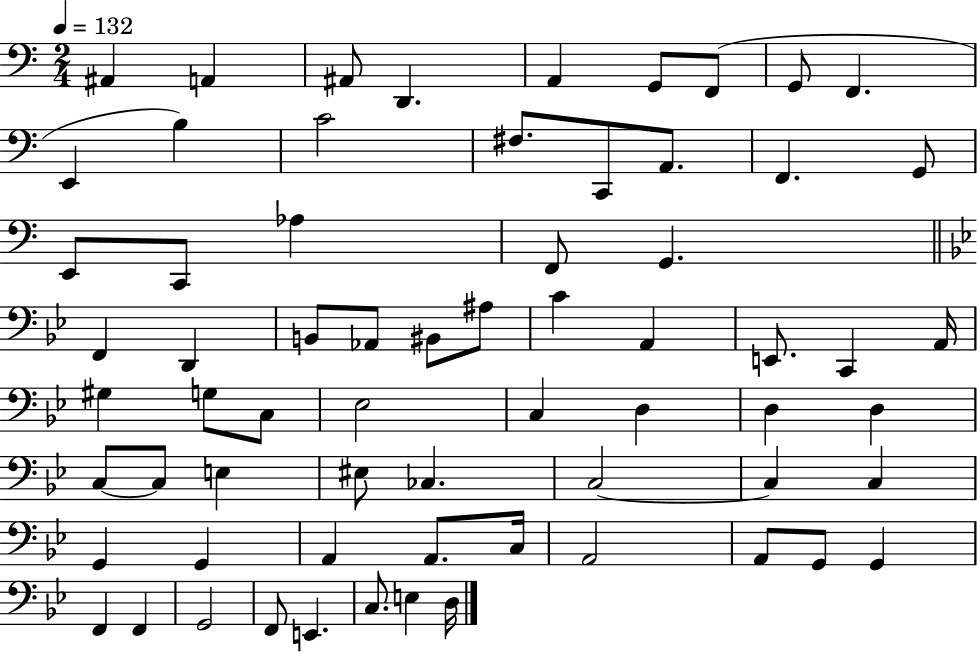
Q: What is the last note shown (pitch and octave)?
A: D3